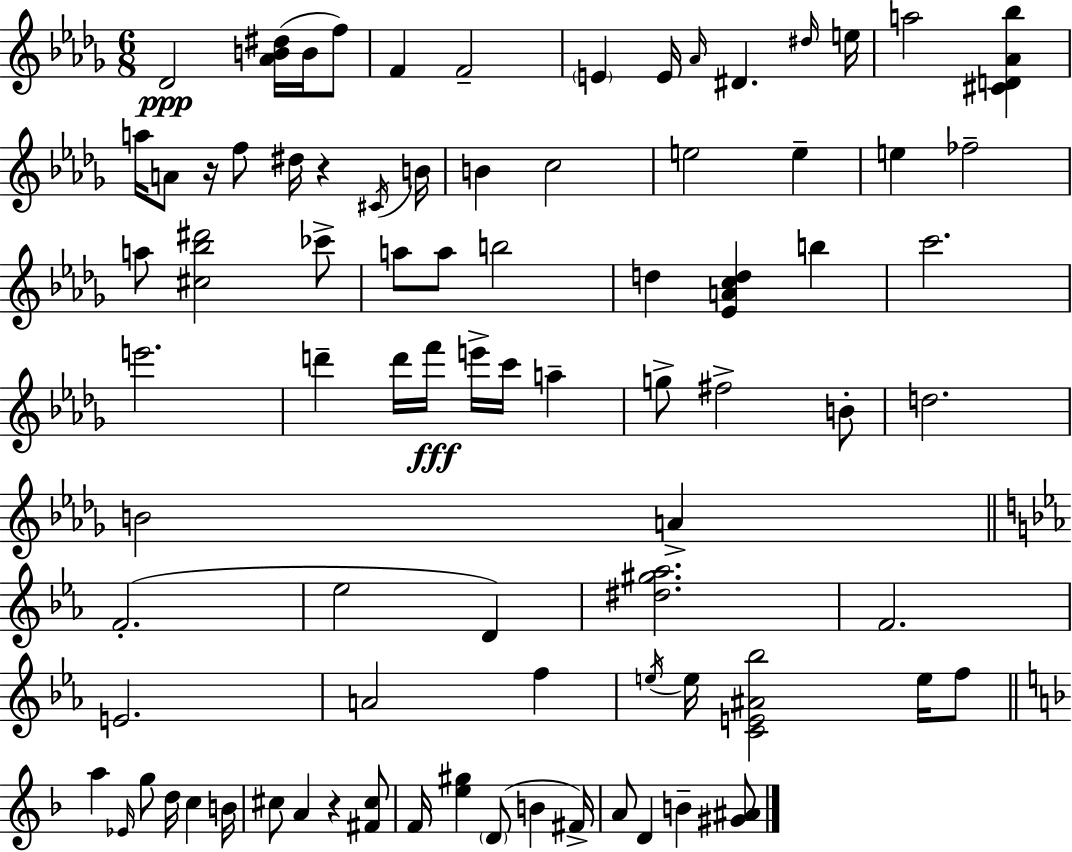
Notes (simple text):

Db4/h [Ab4,B4,D#5]/s B4/s F5/e F4/q F4/h E4/q E4/s {Ab4/s} D#4/q. {D#5/s} E5/s A5/h [C#4,D4,Ab4,Bb5]/q A5/s A4/e R/s F5/e D#5/s R/q {C#4/s} B4/s B4/q C5/h E5/h E5/q E5/q Fb5/h A5/e [C#5,Bb5,D#6]/h Cb6/e A5/e A5/e B5/h D5/q [Eb4,A4,C5,D5]/q B5/q C6/h. E6/h. D6/q D6/s F6/s E6/s C6/s A5/q G5/e F#5/h B4/e D5/h. B4/h A4/q F4/h. Eb5/h D4/q [D#5,G#5,Ab5]/h. F4/h. E4/h. A4/h F5/q {E5/s} E5/s [C4,E4,A#4,Bb5]/h E5/s F5/e A5/q {Eb4/s} G5/e D5/s C5/q B4/s C#5/e A4/q R/q [F#4,C#5]/e F4/s [E5,G#5]/q D4/e B4/q F#4/s A4/e D4/q B4/q [G#4,A#4]/e